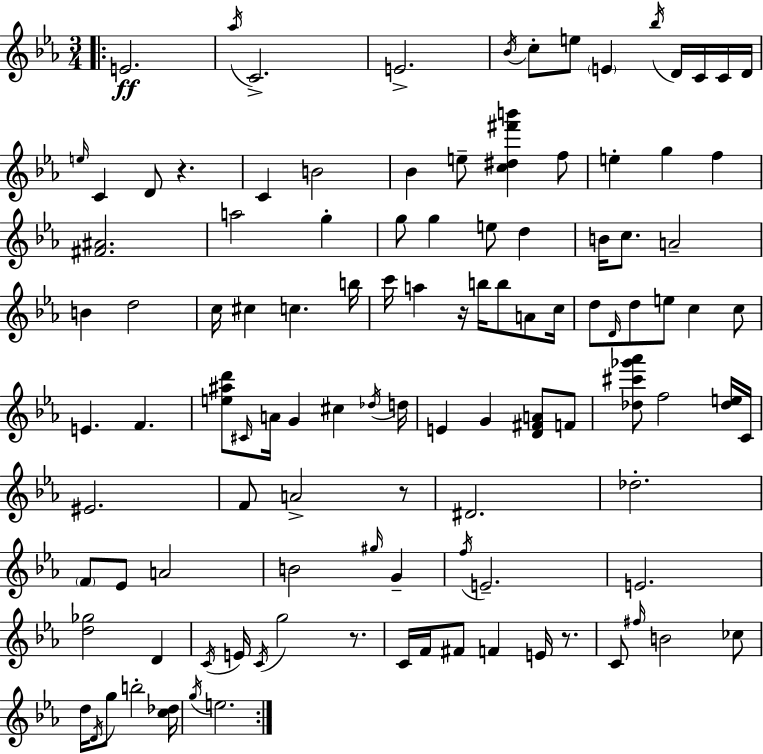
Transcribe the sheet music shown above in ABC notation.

X:1
T:
M:3/4
L:1/8
K:Cm
|: !ff!=E6 | {/a/2} !accent!C6 | !accent!=E6 | {/B/2} .c =e =E2 {/b/2} D/2 C/2 C/2 D/2 |
{=e/2} C2 D z3 | C2 =B4 | B2 !tenuto!=e [c^d^f'=b']2 =f | .=e2 g2 f2 |
[^F^A]6 | =a4 .g2 | g g2 =e d2 | =B/2 c3/2 !tenuto!=A4 |
=B2 d4 | c/2 ^c2 =c3 =b/2 | c'/2 =a2 z/2 =b/2 =b =A c/2 | d {D/2} d =e c2 c |
=E3 F3 | [=e^ad'] {^C/2} =A/2 G2 ^c2 {/_d/2} =d/2 | =E2 G2 [D^F=A] =F | [_d^c'_g'a'] f4 [_d=e]/2 =C/2 |
^E6 | F !accent!=A4 z | ^D6 | ._d6 |
F E =A4 | =B4 {^g/2} !tenuto!=G2 | {/f/2} !tenuto!=E6 | =E6 |
[d_g]4 D2 | {/C/2} =E/2 {/C/2} g4 z3/2 | C/2 F/2 ^F =F2 =E/2 z3/2 | C {^f/2} =B4 _c |
d/2 {/D/2} g .=b4 [c_d]/2 | {/g/2} =e6 :|